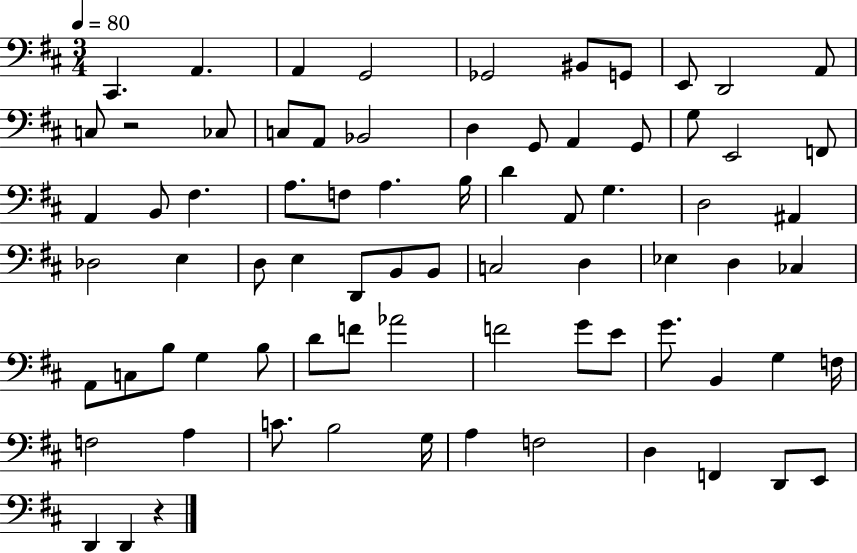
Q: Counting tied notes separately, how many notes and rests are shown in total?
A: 76